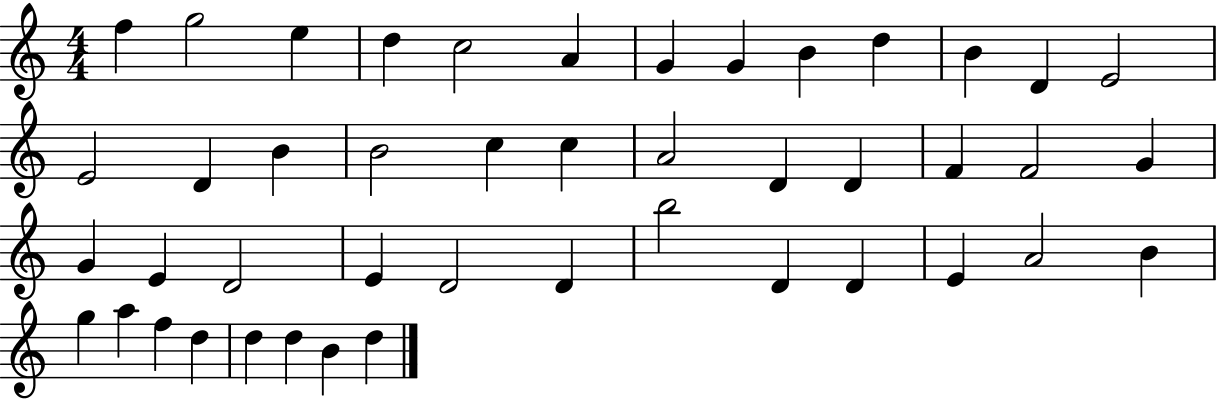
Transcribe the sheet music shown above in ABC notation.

X:1
T:
M:4/4
L:1/8
K:C
f2 g4 e2 | d2 c4 A2 | G2 G2 B2 d2 | B2 D2 E4 |
E4 D2 B2 | B4 c2 c2 | A4 D2 D2 | F2 F4 G2 |
G2 E2 D4 | E2 D4 D2 | b4 D2 D2 | E2 A4 B2 |
g2 a2 f2 d2 | d2 d2 B2 d2 |]